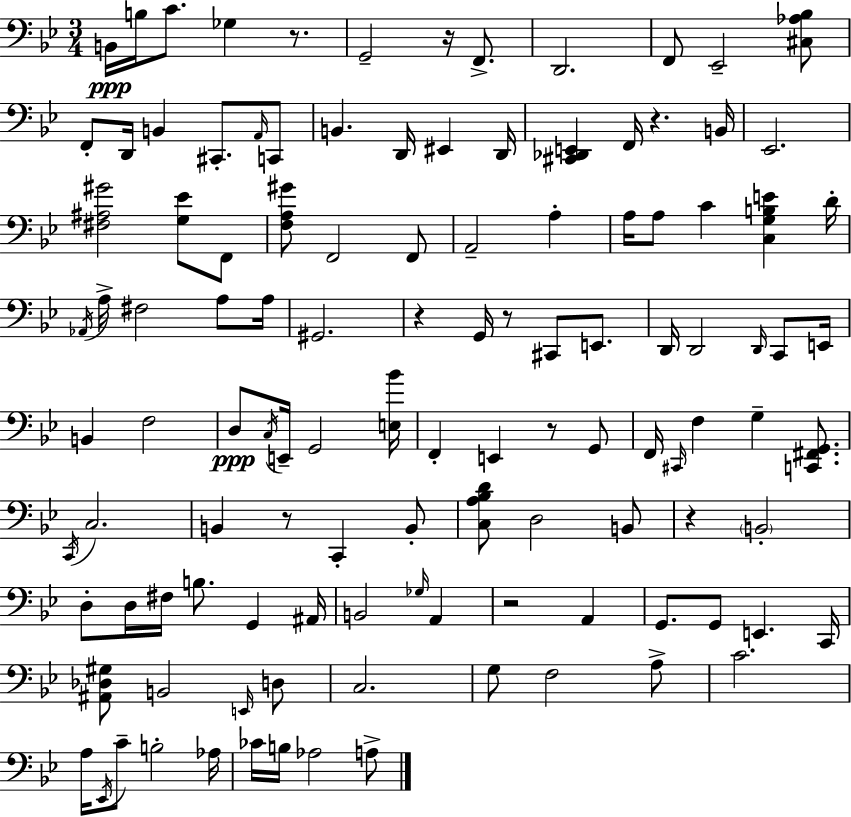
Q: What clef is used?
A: bass